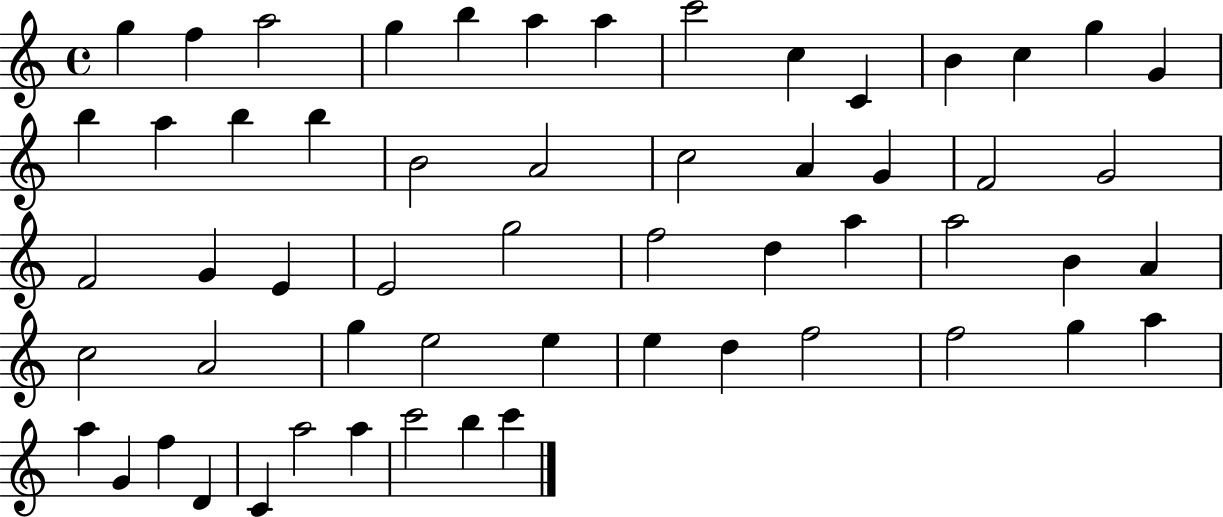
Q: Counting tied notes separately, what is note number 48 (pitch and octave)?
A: A5